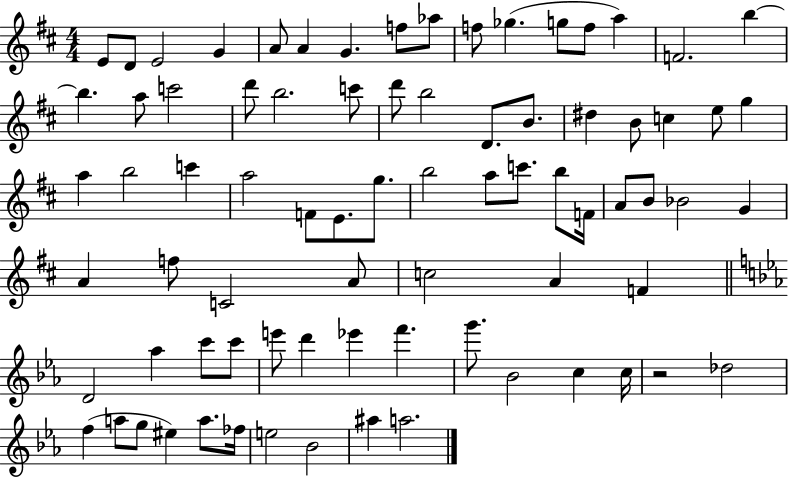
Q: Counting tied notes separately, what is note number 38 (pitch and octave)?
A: G5